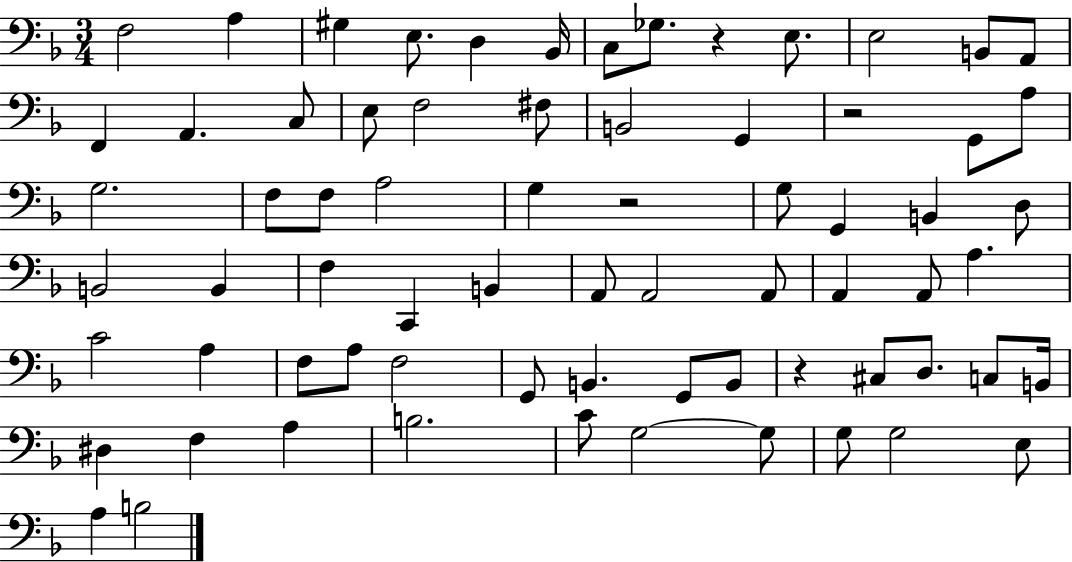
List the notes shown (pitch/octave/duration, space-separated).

F3/h A3/q G#3/q E3/e. D3/q Bb2/s C3/e Gb3/e. R/q E3/e. E3/h B2/e A2/e F2/q A2/q. C3/e E3/e F3/h F#3/e B2/h G2/q R/h G2/e A3/e G3/h. F3/e F3/e A3/h G3/q R/h G3/e G2/q B2/q D3/e B2/h B2/q F3/q C2/q B2/q A2/e A2/h A2/e A2/q A2/e A3/q. C4/h A3/q F3/e A3/e F3/h G2/e B2/q. G2/e B2/e R/q C#3/e D3/e. C3/e B2/s D#3/q F3/q A3/q B3/h. C4/e G3/h G3/e G3/e G3/h E3/e A3/q B3/h